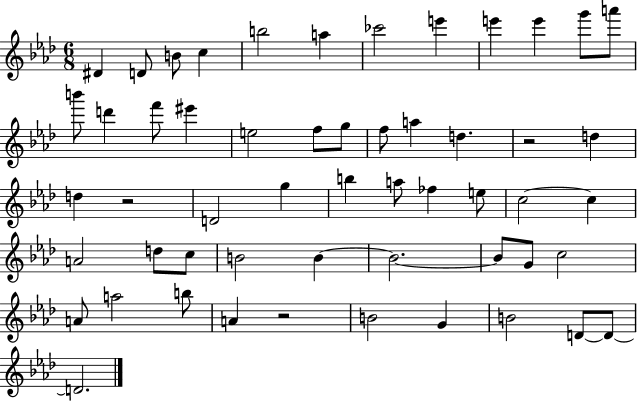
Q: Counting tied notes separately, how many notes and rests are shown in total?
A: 54